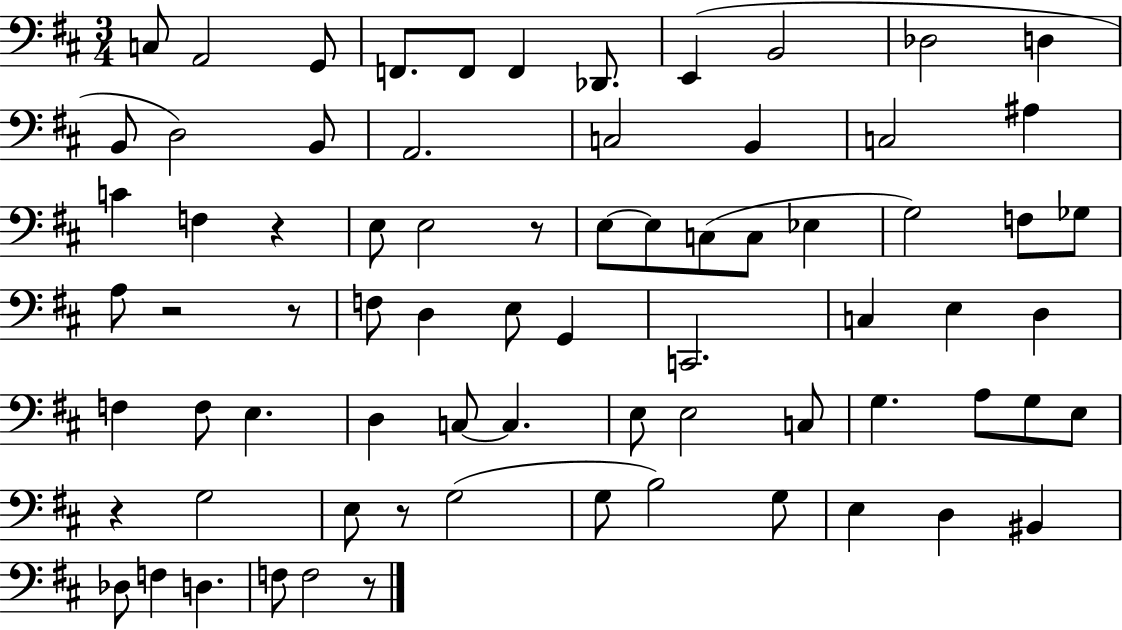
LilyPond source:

{
  \clef bass
  \numericTimeSignature
  \time 3/4
  \key d \major
  c8 a,2 g,8 | f,8. f,8 f,4 des,8. | e,4( b,2 | des2 d4 | \break b,8 d2) b,8 | a,2. | c2 b,4 | c2 ais4 | \break c'4 f4 r4 | e8 e2 r8 | e8~ e8 c8( c8 ees4 | g2) f8 ges8 | \break a8 r2 r8 | f8 d4 e8 g,4 | c,2. | c4 e4 d4 | \break f4 f8 e4. | d4 c8~ c4. | e8 e2 c8 | g4. a8 g8 e8 | \break r4 g2 | e8 r8 g2( | g8 b2) g8 | e4 d4 bis,4 | \break des8 f4 d4. | f8 f2 r8 | \bar "|."
}